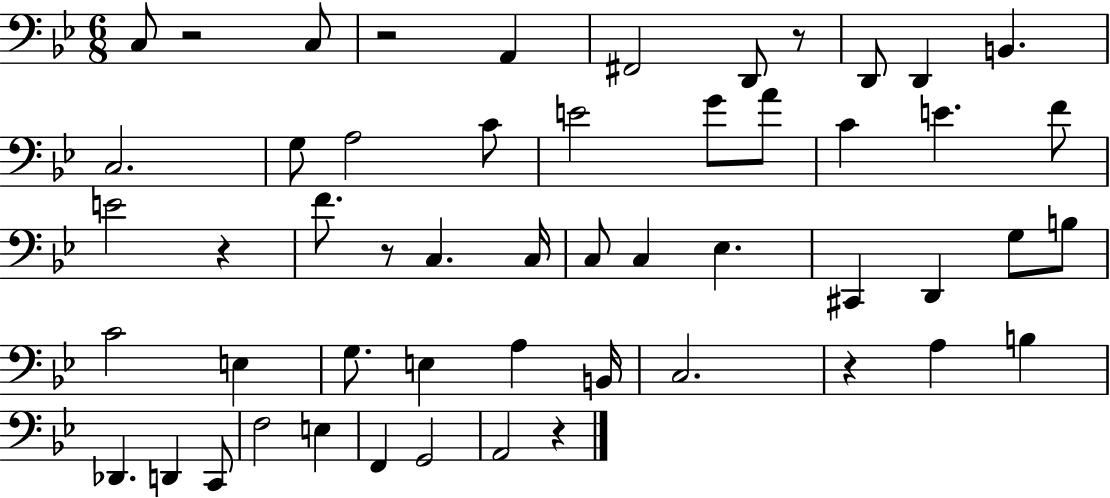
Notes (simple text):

C3/e R/h C3/e R/h A2/q F#2/h D2/e R/e D2/e D2/q B2/q. C3/h. G3/e A3/h C4/e E4/h G4/e A4/e C4/q E4/q. F4/e E4/h R/q F4/e. R/e C3/q. C3/s C3/e C3/q Eb3/q. C#2/q D2/q G3/e B3/e C4/h E3/q G3/e. E3/q A3/q B2/s C3/h. R/q A3/q B3/q Db2/q. D2/q C2/e F3/h E3/q F2/q G2/h A2/h R/q